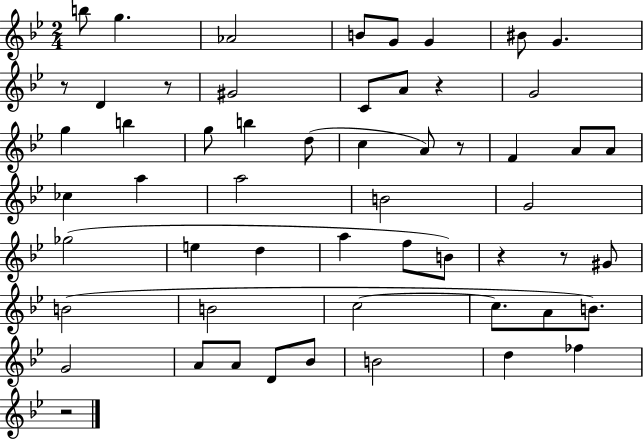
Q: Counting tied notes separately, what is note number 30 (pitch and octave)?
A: E5